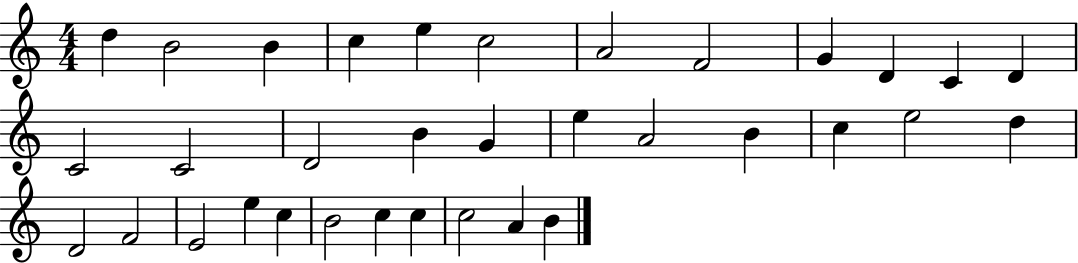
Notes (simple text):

D5/q B4/h B4/q C5/q E5/q C5/h A4/h F4/h G4/q D4/q C4/q D4/q C4/h C4/h D4/h B4/q G4/q E5/q A4/h B4/q C5/q E5/h D5/q D4/h F4/h E4/h E5/q C5/q B4/h C5/q C5/q C5/h A4/q B4/q